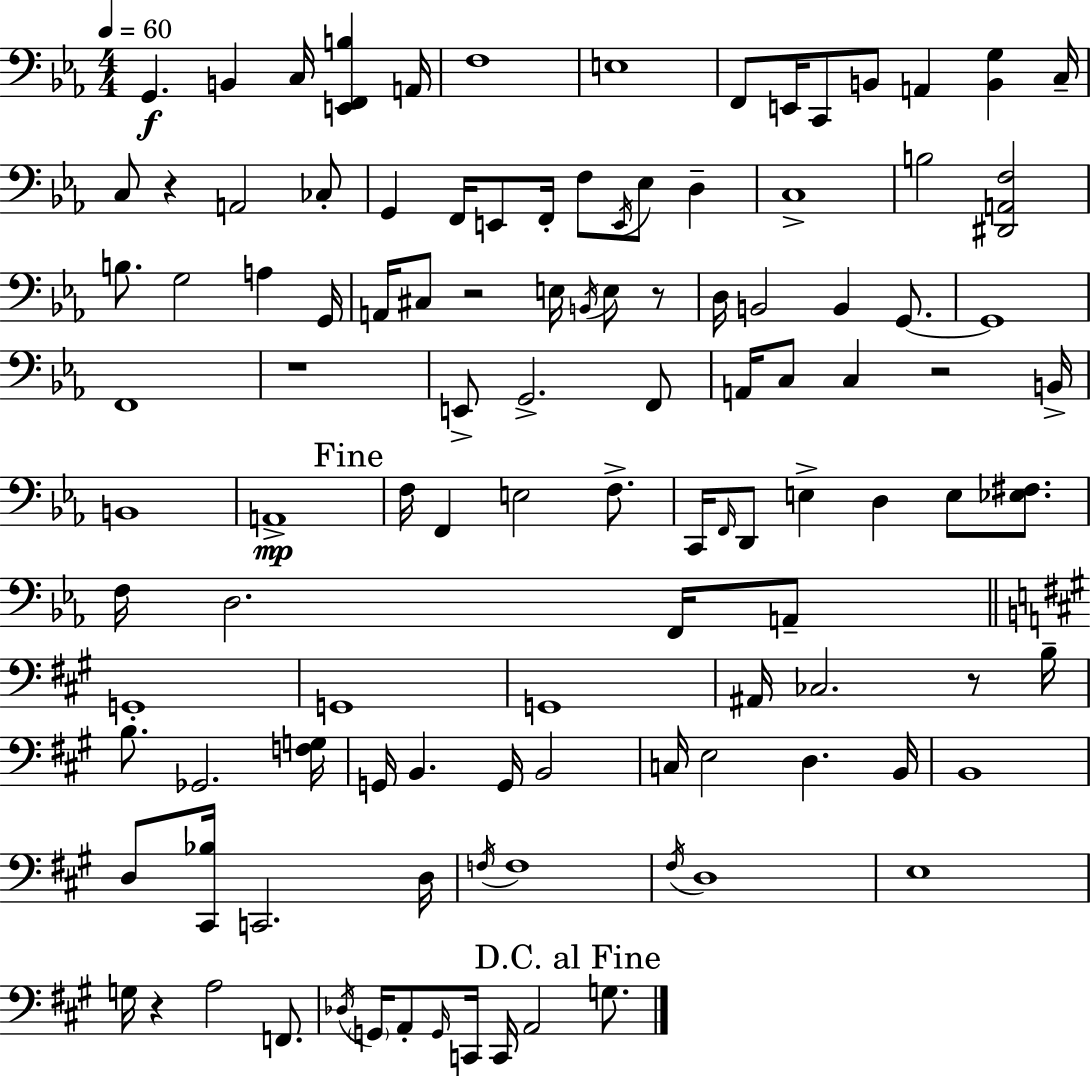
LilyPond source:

{
  \clef bass
  \numericTimeSignature
  \time 4/4
  \key c \minor
  \tempo 4 = 60
  g,4.\f b,4 c16 <e, f, b>4 a,16 | f1 | e1 | f,8 e,16 c,8 b,8 a,4 <b, g>4 c16-- | \break c8 r4 a,2 ces8-. | g,4 f,16 e,8 f,16-. f8 \acciaccatura { e,16 } ees8 d4-- | c1-> | b2 <dis, a, f>2 | \break b8. g2 a4 g,16 | a,16 cis8 r2 e16 \acciaccatura { b,16 } e8 r8 | d16 b,2 b,4 g,8.~ | g,1 | \break f,1 | r1 | e,8-> g,2.-> f,8 | a,16 c8 c4 r2 b,16-> | \break b,1 | a,1->\mp | \once \override Score.RehearsalMark.break-visibility = #begin-of-line-invisible \once \override Score.RehearsalMark.self-alignment-X = #RIGHT \mark "Fine" f16 f,4 e2 f8.-> | c,16 \grace { f,16 } d,8 e4-> d4 e8 <ees fis>8. | \break f16 d2. f,16 a,8-- | \bar "||" \break \key a \major g,1-. | g,1 | g,1 | ais,16 ces2. r8 b16-- | \break b8. ges,2. <f g>16 | g,16 b,4. g,16 b,2 | c16 e2 d4. b,16 | b,1 | \break d8 <cis, bes>16 c,2. d16 | \acciaccatura { f16 } f1 | \acciaccatura { fis16 } d1 | e1 | \break g16 r4 a2 f,8. | \acciaccatura { des16 } \parenthesize g,16 a,8-. \grace { g,16 } c,16 c,16 a,2 g8. | \once \override Score.RehearsalMark.break-visibility = #begin-of-line-invisible \once \override Score.RehearsalMark.self-alignment-X = #RIGHT \mark "D.C. al Fine" \bar "|."
}